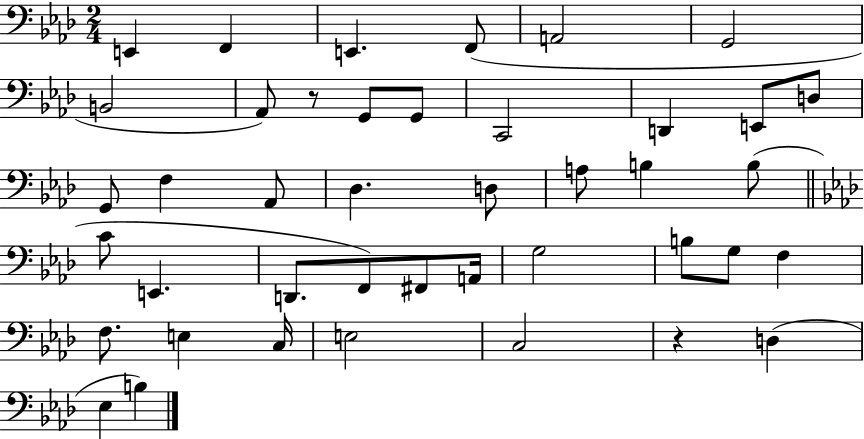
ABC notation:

X:1
T:
M:2/4
L:1/8
K:Ab clef=bass
=E,,2 F,,2 | =E,,3 (F,, | =A,,4 | G,,4 |
=B,,4 | A,,) z G,, G,, | C,,4 | =D,,2 =E,, =D, |
G,, F,2 A,, | D,3 =D, | =A, =B,2 (=B, ||
K:Fm clef=bass
C =E,,3 | =D,,3/2 F,,) ^F,, =A,,/2 | G,4 | =B, G, F,2 |
F,3/2 =E,2 C,/2 | =E,4 | C,4 | z2 (=D,2 |
E,2 =B,2) |]